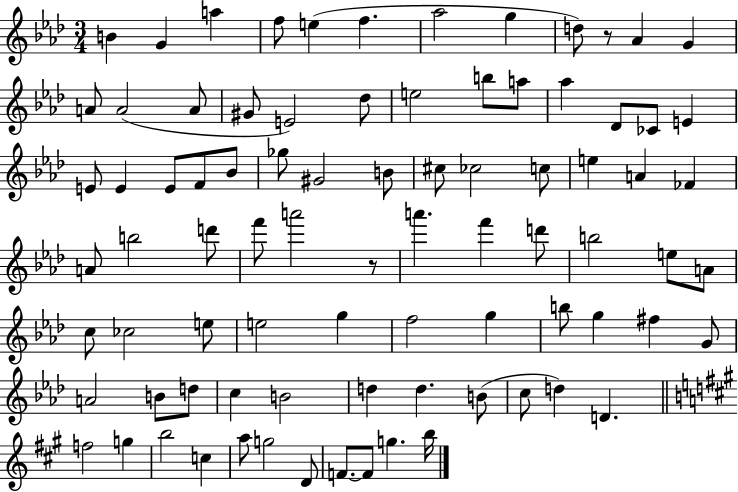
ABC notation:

X:1
T:
M:3/4
L:1/8
K:Ab
=B2 G2 =a2 | f (=e2 f3 | a4 g2 | =d) z A2 G2 |
=A (=A4 =A | ^G =E4) d | =e4 =b =a | a2 D _C =E2 |
=E =E2 =E F B | _g ^G4 =B | ^c _c4 =c | =e2 =A2 _F2 |
=A =b4 =d' | f' =a'4 z | =a'3 f'2 =d' | =b4 =e =A |
c _c4 =e | =e4 g2 | f4 g2 | =b g2 ^f2 G |
=A4 =B =d | c2 =B4 | =d2 =d3 (=B | c =d2) =D3 ||
K:A
=f4 =g2 | b4 =c2 | a =g4 D | =F3/2- =F =g3 b/2 |]